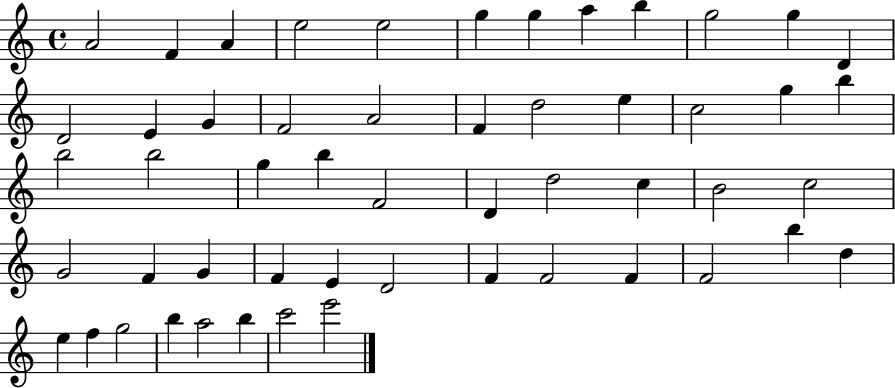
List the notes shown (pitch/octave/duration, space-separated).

A4/h F4/q A4/q E5/h E5/h G5/q G5/q A5/q B5/q G5/h G5/q D4/q D4/h E4/q G4/q F4/h A4/h F4/q D5/h E5/q C5/h G5/q B5/q B5/h B5/h G5/q B5/q F4/h D4/q D5/h C5/q B4/h C5/h G4/h F4/q G4/q F4/q E4/q D4/h F4/q F4/h F4/q F4/h B5/q D5/q E5/q F5/q G5/h B5/q A5/h B5/q C6/h E6/h